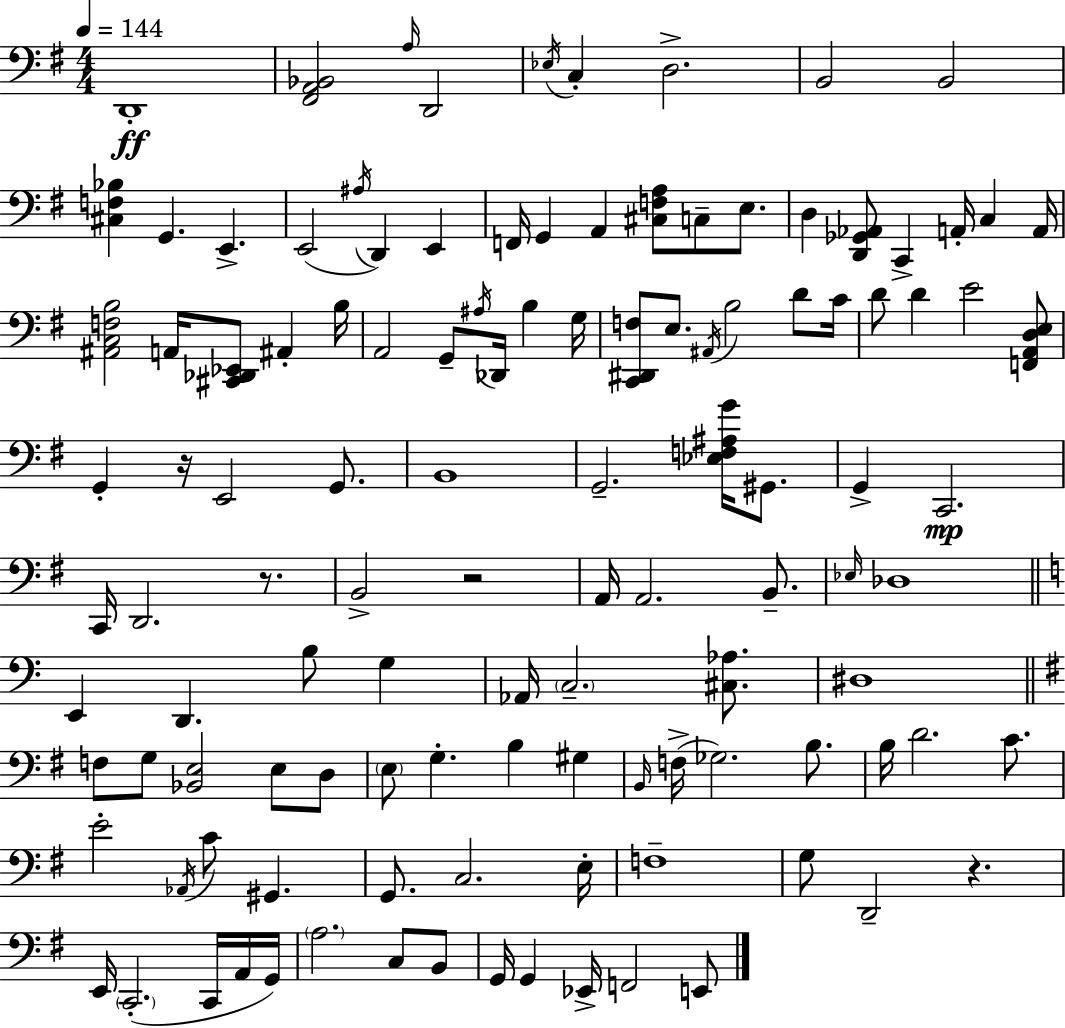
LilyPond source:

{
  \clef bass
  \numericTimeSignature
  \time 4/4
  \key g \major
  \tempo 4 = 144
  d,1-.\ff | <fis, a, bes,>2 \grace { a16 } d,2 | \acciaccatura { ees16 } c4-. d2.-> | b,2 b,2 | \break <cis f bes>4 g,4. e,4.-> | e,2( \acciaccatura { ais16 } d,4) e,4 | f,16 g,4 a,4 <cis f a>8 c8-- e8. | d4 <d, ges, aes,>8 c,4-> a,16-. c4 a,16 | \break <ais, c f b>2 a,16 <cis, des, ees,>8 ais,4-. b16 | a,2 g,8-- \acciaccatura { ais16 } des,16 b4 g16 | <c, dis, f>8 e8. \acciaccatura { ais,16 } b2 d'8 c'16 | d'8 d'4 e'2 <f, a, d e>8 | \break g,4-. r16 e,2 g,8. | b,1 | g,2.-- <ees f ais g'>16 gis,8. | g,4-> c,2.\mp | \break c,16 d,2. r8. | b,2-> r2 | a,16 a,2. b,8.-- | \grace { ees16 } des1 | \break \bar "||" \break \key c \major e,4 d,4. b8 g4 | aes,16 \parenthesize c2.-- <cis aes>8. | dis1 | \bar "||" \break \key g \major f8 g8 <bes, e>2 e8 d8 | \parenthesize e8 g4.-. b4 gis4 | \grace { b,16 }( f16-> ges2.) b8. | b16 d'2. c'8. | \break e'2-. \acciaccatura { aes,16 } c'8 gis,4. | g,8. c2. e16-. | f1-- | g8 d,2-- r4. | \break e,16 \parenthesize c,2.-.( c,16 a,16 g,16) | \parenthesize a2. c8 b,8 | g,16 g,4 ees,16-> f,2 e,8 | \bar "|."
}